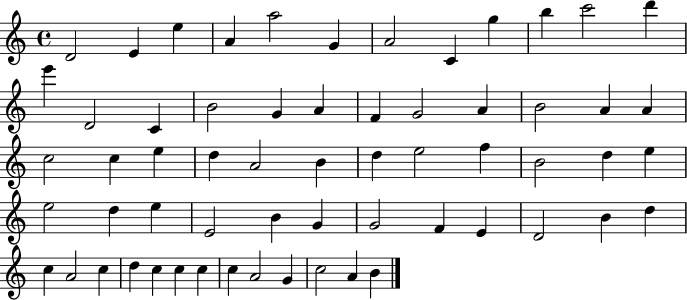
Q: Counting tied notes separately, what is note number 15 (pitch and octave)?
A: C4